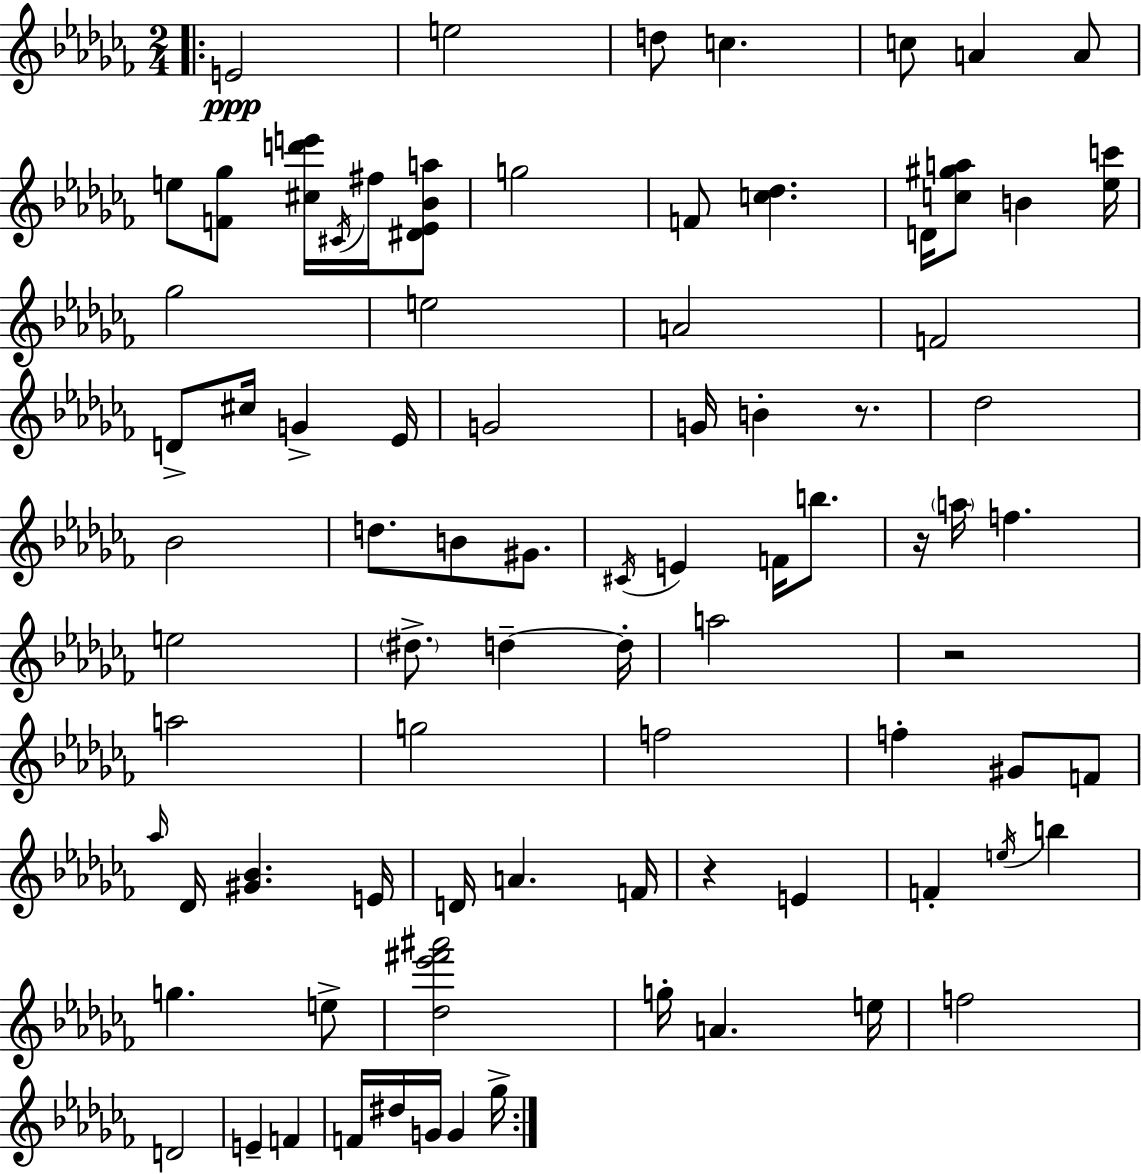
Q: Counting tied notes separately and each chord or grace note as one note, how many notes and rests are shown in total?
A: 83